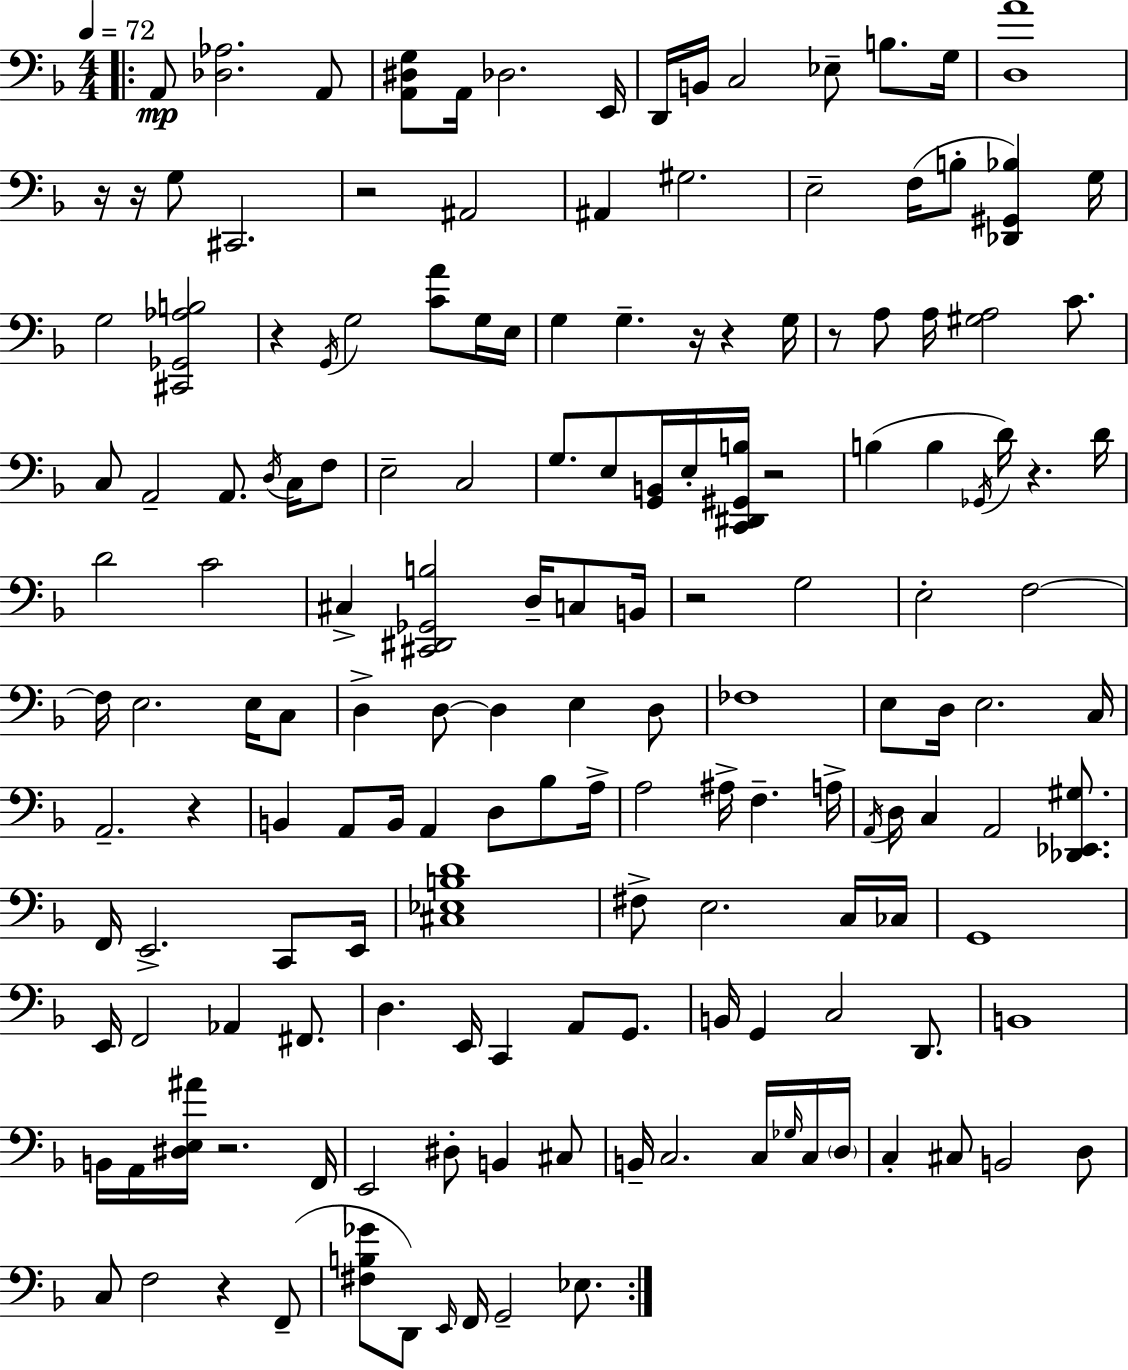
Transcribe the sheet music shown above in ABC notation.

X:1
T:
M:4/4
L:1/8
Q:1/4=72
K:Dm clef=bass
|: !mp!A,, [_D,_A,]6 =A,, | [A,,^D,G,] A,,/2 _D,6 E,,/2 | D,,/2 =B,,/2 C,4 !tenuto!_E, =B,3/2 G,/2 | [D,A]8 |
z/2 z/2 G, ^C,,6 | z4 ^A,,4 | ^A,,2 ^G,6 | !tenuto!E,4 (F,/2 .=B, [_D,,^G,,_B,]2) =G,/2 |
G,4 [^C,,_G,,_A,=B,]4 | z2 {/G,,/2} G,4 [CA] G,/2 E,/2 | G,2 !tenuto!G,3 z/2 z2 G,/2 | z A, A,/2 [^G,A,]4 C3/2 |
C, !tenuto!A,,4 A,,3/2 {/D,/2} C,/2 F, | !tenuto!E,4 C,4 | G,3/2 E, [G,,=B,,]/2 .E,/2 [C,,^D,,^G,,=B,]/2 z4 | (=B,2 =B,2 {/_G,,/2} D/2) z3 D/2 |
D4 C4 | !accent!^C,2 [^C,,^D,,_G,,=B,]4 !tenuto!=D,/2 =C, =B,,/2 | z4 G,4 | .E,4 F,4- |
F,/2 E,6 E,/2 C, | !accent!D,2 D,- D,2 E,2 D, | _F,8 | E, D,/2 E,6 C,/2 |
!tenuto!A,,6 z2 | =B,,2 A,, =B,,/2 A,,2 D, _B, !accent!A,/2 | A,4 !accent!^A,/2 !tenuto!F,3 !accent!=A,/2 | {/A,,/2} D,/2 C,2 A,,4 [_D,,_E,,^G,]3/2 |
F,,/2 !accent!E,,6 C,, E,,/2 | [^C,_E,=B,D]8 | !accent!^F, E,6 C,/2 _C,/2 | G,,8 |
E,,/2 F,,4 _A,,2 ^F,,3/2 | D,3 E,,/2 C,,2 A,, G,,3/2 | =B,,/2 G,,2 C,4 D,,3/2 | =B,,8 |
=B,,/2 A,,/2 [^D,E,^A]/2 z6 F,,/2 | E,,4 .^D, =B,,2 ^C, | !tenuto!=B,,/2 C,6 C,/2 {_G,/2} C,/2 D,/2 | .C,2 ^C, =B,,4 D, |
C, F,4 z2 (!tenuto!F,, | [^F,=B,_G] D,,) {E,,/2} =F,,/2 !tenuto!=G,,4 _E,3/2 :|